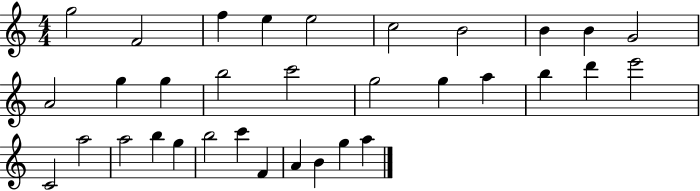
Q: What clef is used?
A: treble